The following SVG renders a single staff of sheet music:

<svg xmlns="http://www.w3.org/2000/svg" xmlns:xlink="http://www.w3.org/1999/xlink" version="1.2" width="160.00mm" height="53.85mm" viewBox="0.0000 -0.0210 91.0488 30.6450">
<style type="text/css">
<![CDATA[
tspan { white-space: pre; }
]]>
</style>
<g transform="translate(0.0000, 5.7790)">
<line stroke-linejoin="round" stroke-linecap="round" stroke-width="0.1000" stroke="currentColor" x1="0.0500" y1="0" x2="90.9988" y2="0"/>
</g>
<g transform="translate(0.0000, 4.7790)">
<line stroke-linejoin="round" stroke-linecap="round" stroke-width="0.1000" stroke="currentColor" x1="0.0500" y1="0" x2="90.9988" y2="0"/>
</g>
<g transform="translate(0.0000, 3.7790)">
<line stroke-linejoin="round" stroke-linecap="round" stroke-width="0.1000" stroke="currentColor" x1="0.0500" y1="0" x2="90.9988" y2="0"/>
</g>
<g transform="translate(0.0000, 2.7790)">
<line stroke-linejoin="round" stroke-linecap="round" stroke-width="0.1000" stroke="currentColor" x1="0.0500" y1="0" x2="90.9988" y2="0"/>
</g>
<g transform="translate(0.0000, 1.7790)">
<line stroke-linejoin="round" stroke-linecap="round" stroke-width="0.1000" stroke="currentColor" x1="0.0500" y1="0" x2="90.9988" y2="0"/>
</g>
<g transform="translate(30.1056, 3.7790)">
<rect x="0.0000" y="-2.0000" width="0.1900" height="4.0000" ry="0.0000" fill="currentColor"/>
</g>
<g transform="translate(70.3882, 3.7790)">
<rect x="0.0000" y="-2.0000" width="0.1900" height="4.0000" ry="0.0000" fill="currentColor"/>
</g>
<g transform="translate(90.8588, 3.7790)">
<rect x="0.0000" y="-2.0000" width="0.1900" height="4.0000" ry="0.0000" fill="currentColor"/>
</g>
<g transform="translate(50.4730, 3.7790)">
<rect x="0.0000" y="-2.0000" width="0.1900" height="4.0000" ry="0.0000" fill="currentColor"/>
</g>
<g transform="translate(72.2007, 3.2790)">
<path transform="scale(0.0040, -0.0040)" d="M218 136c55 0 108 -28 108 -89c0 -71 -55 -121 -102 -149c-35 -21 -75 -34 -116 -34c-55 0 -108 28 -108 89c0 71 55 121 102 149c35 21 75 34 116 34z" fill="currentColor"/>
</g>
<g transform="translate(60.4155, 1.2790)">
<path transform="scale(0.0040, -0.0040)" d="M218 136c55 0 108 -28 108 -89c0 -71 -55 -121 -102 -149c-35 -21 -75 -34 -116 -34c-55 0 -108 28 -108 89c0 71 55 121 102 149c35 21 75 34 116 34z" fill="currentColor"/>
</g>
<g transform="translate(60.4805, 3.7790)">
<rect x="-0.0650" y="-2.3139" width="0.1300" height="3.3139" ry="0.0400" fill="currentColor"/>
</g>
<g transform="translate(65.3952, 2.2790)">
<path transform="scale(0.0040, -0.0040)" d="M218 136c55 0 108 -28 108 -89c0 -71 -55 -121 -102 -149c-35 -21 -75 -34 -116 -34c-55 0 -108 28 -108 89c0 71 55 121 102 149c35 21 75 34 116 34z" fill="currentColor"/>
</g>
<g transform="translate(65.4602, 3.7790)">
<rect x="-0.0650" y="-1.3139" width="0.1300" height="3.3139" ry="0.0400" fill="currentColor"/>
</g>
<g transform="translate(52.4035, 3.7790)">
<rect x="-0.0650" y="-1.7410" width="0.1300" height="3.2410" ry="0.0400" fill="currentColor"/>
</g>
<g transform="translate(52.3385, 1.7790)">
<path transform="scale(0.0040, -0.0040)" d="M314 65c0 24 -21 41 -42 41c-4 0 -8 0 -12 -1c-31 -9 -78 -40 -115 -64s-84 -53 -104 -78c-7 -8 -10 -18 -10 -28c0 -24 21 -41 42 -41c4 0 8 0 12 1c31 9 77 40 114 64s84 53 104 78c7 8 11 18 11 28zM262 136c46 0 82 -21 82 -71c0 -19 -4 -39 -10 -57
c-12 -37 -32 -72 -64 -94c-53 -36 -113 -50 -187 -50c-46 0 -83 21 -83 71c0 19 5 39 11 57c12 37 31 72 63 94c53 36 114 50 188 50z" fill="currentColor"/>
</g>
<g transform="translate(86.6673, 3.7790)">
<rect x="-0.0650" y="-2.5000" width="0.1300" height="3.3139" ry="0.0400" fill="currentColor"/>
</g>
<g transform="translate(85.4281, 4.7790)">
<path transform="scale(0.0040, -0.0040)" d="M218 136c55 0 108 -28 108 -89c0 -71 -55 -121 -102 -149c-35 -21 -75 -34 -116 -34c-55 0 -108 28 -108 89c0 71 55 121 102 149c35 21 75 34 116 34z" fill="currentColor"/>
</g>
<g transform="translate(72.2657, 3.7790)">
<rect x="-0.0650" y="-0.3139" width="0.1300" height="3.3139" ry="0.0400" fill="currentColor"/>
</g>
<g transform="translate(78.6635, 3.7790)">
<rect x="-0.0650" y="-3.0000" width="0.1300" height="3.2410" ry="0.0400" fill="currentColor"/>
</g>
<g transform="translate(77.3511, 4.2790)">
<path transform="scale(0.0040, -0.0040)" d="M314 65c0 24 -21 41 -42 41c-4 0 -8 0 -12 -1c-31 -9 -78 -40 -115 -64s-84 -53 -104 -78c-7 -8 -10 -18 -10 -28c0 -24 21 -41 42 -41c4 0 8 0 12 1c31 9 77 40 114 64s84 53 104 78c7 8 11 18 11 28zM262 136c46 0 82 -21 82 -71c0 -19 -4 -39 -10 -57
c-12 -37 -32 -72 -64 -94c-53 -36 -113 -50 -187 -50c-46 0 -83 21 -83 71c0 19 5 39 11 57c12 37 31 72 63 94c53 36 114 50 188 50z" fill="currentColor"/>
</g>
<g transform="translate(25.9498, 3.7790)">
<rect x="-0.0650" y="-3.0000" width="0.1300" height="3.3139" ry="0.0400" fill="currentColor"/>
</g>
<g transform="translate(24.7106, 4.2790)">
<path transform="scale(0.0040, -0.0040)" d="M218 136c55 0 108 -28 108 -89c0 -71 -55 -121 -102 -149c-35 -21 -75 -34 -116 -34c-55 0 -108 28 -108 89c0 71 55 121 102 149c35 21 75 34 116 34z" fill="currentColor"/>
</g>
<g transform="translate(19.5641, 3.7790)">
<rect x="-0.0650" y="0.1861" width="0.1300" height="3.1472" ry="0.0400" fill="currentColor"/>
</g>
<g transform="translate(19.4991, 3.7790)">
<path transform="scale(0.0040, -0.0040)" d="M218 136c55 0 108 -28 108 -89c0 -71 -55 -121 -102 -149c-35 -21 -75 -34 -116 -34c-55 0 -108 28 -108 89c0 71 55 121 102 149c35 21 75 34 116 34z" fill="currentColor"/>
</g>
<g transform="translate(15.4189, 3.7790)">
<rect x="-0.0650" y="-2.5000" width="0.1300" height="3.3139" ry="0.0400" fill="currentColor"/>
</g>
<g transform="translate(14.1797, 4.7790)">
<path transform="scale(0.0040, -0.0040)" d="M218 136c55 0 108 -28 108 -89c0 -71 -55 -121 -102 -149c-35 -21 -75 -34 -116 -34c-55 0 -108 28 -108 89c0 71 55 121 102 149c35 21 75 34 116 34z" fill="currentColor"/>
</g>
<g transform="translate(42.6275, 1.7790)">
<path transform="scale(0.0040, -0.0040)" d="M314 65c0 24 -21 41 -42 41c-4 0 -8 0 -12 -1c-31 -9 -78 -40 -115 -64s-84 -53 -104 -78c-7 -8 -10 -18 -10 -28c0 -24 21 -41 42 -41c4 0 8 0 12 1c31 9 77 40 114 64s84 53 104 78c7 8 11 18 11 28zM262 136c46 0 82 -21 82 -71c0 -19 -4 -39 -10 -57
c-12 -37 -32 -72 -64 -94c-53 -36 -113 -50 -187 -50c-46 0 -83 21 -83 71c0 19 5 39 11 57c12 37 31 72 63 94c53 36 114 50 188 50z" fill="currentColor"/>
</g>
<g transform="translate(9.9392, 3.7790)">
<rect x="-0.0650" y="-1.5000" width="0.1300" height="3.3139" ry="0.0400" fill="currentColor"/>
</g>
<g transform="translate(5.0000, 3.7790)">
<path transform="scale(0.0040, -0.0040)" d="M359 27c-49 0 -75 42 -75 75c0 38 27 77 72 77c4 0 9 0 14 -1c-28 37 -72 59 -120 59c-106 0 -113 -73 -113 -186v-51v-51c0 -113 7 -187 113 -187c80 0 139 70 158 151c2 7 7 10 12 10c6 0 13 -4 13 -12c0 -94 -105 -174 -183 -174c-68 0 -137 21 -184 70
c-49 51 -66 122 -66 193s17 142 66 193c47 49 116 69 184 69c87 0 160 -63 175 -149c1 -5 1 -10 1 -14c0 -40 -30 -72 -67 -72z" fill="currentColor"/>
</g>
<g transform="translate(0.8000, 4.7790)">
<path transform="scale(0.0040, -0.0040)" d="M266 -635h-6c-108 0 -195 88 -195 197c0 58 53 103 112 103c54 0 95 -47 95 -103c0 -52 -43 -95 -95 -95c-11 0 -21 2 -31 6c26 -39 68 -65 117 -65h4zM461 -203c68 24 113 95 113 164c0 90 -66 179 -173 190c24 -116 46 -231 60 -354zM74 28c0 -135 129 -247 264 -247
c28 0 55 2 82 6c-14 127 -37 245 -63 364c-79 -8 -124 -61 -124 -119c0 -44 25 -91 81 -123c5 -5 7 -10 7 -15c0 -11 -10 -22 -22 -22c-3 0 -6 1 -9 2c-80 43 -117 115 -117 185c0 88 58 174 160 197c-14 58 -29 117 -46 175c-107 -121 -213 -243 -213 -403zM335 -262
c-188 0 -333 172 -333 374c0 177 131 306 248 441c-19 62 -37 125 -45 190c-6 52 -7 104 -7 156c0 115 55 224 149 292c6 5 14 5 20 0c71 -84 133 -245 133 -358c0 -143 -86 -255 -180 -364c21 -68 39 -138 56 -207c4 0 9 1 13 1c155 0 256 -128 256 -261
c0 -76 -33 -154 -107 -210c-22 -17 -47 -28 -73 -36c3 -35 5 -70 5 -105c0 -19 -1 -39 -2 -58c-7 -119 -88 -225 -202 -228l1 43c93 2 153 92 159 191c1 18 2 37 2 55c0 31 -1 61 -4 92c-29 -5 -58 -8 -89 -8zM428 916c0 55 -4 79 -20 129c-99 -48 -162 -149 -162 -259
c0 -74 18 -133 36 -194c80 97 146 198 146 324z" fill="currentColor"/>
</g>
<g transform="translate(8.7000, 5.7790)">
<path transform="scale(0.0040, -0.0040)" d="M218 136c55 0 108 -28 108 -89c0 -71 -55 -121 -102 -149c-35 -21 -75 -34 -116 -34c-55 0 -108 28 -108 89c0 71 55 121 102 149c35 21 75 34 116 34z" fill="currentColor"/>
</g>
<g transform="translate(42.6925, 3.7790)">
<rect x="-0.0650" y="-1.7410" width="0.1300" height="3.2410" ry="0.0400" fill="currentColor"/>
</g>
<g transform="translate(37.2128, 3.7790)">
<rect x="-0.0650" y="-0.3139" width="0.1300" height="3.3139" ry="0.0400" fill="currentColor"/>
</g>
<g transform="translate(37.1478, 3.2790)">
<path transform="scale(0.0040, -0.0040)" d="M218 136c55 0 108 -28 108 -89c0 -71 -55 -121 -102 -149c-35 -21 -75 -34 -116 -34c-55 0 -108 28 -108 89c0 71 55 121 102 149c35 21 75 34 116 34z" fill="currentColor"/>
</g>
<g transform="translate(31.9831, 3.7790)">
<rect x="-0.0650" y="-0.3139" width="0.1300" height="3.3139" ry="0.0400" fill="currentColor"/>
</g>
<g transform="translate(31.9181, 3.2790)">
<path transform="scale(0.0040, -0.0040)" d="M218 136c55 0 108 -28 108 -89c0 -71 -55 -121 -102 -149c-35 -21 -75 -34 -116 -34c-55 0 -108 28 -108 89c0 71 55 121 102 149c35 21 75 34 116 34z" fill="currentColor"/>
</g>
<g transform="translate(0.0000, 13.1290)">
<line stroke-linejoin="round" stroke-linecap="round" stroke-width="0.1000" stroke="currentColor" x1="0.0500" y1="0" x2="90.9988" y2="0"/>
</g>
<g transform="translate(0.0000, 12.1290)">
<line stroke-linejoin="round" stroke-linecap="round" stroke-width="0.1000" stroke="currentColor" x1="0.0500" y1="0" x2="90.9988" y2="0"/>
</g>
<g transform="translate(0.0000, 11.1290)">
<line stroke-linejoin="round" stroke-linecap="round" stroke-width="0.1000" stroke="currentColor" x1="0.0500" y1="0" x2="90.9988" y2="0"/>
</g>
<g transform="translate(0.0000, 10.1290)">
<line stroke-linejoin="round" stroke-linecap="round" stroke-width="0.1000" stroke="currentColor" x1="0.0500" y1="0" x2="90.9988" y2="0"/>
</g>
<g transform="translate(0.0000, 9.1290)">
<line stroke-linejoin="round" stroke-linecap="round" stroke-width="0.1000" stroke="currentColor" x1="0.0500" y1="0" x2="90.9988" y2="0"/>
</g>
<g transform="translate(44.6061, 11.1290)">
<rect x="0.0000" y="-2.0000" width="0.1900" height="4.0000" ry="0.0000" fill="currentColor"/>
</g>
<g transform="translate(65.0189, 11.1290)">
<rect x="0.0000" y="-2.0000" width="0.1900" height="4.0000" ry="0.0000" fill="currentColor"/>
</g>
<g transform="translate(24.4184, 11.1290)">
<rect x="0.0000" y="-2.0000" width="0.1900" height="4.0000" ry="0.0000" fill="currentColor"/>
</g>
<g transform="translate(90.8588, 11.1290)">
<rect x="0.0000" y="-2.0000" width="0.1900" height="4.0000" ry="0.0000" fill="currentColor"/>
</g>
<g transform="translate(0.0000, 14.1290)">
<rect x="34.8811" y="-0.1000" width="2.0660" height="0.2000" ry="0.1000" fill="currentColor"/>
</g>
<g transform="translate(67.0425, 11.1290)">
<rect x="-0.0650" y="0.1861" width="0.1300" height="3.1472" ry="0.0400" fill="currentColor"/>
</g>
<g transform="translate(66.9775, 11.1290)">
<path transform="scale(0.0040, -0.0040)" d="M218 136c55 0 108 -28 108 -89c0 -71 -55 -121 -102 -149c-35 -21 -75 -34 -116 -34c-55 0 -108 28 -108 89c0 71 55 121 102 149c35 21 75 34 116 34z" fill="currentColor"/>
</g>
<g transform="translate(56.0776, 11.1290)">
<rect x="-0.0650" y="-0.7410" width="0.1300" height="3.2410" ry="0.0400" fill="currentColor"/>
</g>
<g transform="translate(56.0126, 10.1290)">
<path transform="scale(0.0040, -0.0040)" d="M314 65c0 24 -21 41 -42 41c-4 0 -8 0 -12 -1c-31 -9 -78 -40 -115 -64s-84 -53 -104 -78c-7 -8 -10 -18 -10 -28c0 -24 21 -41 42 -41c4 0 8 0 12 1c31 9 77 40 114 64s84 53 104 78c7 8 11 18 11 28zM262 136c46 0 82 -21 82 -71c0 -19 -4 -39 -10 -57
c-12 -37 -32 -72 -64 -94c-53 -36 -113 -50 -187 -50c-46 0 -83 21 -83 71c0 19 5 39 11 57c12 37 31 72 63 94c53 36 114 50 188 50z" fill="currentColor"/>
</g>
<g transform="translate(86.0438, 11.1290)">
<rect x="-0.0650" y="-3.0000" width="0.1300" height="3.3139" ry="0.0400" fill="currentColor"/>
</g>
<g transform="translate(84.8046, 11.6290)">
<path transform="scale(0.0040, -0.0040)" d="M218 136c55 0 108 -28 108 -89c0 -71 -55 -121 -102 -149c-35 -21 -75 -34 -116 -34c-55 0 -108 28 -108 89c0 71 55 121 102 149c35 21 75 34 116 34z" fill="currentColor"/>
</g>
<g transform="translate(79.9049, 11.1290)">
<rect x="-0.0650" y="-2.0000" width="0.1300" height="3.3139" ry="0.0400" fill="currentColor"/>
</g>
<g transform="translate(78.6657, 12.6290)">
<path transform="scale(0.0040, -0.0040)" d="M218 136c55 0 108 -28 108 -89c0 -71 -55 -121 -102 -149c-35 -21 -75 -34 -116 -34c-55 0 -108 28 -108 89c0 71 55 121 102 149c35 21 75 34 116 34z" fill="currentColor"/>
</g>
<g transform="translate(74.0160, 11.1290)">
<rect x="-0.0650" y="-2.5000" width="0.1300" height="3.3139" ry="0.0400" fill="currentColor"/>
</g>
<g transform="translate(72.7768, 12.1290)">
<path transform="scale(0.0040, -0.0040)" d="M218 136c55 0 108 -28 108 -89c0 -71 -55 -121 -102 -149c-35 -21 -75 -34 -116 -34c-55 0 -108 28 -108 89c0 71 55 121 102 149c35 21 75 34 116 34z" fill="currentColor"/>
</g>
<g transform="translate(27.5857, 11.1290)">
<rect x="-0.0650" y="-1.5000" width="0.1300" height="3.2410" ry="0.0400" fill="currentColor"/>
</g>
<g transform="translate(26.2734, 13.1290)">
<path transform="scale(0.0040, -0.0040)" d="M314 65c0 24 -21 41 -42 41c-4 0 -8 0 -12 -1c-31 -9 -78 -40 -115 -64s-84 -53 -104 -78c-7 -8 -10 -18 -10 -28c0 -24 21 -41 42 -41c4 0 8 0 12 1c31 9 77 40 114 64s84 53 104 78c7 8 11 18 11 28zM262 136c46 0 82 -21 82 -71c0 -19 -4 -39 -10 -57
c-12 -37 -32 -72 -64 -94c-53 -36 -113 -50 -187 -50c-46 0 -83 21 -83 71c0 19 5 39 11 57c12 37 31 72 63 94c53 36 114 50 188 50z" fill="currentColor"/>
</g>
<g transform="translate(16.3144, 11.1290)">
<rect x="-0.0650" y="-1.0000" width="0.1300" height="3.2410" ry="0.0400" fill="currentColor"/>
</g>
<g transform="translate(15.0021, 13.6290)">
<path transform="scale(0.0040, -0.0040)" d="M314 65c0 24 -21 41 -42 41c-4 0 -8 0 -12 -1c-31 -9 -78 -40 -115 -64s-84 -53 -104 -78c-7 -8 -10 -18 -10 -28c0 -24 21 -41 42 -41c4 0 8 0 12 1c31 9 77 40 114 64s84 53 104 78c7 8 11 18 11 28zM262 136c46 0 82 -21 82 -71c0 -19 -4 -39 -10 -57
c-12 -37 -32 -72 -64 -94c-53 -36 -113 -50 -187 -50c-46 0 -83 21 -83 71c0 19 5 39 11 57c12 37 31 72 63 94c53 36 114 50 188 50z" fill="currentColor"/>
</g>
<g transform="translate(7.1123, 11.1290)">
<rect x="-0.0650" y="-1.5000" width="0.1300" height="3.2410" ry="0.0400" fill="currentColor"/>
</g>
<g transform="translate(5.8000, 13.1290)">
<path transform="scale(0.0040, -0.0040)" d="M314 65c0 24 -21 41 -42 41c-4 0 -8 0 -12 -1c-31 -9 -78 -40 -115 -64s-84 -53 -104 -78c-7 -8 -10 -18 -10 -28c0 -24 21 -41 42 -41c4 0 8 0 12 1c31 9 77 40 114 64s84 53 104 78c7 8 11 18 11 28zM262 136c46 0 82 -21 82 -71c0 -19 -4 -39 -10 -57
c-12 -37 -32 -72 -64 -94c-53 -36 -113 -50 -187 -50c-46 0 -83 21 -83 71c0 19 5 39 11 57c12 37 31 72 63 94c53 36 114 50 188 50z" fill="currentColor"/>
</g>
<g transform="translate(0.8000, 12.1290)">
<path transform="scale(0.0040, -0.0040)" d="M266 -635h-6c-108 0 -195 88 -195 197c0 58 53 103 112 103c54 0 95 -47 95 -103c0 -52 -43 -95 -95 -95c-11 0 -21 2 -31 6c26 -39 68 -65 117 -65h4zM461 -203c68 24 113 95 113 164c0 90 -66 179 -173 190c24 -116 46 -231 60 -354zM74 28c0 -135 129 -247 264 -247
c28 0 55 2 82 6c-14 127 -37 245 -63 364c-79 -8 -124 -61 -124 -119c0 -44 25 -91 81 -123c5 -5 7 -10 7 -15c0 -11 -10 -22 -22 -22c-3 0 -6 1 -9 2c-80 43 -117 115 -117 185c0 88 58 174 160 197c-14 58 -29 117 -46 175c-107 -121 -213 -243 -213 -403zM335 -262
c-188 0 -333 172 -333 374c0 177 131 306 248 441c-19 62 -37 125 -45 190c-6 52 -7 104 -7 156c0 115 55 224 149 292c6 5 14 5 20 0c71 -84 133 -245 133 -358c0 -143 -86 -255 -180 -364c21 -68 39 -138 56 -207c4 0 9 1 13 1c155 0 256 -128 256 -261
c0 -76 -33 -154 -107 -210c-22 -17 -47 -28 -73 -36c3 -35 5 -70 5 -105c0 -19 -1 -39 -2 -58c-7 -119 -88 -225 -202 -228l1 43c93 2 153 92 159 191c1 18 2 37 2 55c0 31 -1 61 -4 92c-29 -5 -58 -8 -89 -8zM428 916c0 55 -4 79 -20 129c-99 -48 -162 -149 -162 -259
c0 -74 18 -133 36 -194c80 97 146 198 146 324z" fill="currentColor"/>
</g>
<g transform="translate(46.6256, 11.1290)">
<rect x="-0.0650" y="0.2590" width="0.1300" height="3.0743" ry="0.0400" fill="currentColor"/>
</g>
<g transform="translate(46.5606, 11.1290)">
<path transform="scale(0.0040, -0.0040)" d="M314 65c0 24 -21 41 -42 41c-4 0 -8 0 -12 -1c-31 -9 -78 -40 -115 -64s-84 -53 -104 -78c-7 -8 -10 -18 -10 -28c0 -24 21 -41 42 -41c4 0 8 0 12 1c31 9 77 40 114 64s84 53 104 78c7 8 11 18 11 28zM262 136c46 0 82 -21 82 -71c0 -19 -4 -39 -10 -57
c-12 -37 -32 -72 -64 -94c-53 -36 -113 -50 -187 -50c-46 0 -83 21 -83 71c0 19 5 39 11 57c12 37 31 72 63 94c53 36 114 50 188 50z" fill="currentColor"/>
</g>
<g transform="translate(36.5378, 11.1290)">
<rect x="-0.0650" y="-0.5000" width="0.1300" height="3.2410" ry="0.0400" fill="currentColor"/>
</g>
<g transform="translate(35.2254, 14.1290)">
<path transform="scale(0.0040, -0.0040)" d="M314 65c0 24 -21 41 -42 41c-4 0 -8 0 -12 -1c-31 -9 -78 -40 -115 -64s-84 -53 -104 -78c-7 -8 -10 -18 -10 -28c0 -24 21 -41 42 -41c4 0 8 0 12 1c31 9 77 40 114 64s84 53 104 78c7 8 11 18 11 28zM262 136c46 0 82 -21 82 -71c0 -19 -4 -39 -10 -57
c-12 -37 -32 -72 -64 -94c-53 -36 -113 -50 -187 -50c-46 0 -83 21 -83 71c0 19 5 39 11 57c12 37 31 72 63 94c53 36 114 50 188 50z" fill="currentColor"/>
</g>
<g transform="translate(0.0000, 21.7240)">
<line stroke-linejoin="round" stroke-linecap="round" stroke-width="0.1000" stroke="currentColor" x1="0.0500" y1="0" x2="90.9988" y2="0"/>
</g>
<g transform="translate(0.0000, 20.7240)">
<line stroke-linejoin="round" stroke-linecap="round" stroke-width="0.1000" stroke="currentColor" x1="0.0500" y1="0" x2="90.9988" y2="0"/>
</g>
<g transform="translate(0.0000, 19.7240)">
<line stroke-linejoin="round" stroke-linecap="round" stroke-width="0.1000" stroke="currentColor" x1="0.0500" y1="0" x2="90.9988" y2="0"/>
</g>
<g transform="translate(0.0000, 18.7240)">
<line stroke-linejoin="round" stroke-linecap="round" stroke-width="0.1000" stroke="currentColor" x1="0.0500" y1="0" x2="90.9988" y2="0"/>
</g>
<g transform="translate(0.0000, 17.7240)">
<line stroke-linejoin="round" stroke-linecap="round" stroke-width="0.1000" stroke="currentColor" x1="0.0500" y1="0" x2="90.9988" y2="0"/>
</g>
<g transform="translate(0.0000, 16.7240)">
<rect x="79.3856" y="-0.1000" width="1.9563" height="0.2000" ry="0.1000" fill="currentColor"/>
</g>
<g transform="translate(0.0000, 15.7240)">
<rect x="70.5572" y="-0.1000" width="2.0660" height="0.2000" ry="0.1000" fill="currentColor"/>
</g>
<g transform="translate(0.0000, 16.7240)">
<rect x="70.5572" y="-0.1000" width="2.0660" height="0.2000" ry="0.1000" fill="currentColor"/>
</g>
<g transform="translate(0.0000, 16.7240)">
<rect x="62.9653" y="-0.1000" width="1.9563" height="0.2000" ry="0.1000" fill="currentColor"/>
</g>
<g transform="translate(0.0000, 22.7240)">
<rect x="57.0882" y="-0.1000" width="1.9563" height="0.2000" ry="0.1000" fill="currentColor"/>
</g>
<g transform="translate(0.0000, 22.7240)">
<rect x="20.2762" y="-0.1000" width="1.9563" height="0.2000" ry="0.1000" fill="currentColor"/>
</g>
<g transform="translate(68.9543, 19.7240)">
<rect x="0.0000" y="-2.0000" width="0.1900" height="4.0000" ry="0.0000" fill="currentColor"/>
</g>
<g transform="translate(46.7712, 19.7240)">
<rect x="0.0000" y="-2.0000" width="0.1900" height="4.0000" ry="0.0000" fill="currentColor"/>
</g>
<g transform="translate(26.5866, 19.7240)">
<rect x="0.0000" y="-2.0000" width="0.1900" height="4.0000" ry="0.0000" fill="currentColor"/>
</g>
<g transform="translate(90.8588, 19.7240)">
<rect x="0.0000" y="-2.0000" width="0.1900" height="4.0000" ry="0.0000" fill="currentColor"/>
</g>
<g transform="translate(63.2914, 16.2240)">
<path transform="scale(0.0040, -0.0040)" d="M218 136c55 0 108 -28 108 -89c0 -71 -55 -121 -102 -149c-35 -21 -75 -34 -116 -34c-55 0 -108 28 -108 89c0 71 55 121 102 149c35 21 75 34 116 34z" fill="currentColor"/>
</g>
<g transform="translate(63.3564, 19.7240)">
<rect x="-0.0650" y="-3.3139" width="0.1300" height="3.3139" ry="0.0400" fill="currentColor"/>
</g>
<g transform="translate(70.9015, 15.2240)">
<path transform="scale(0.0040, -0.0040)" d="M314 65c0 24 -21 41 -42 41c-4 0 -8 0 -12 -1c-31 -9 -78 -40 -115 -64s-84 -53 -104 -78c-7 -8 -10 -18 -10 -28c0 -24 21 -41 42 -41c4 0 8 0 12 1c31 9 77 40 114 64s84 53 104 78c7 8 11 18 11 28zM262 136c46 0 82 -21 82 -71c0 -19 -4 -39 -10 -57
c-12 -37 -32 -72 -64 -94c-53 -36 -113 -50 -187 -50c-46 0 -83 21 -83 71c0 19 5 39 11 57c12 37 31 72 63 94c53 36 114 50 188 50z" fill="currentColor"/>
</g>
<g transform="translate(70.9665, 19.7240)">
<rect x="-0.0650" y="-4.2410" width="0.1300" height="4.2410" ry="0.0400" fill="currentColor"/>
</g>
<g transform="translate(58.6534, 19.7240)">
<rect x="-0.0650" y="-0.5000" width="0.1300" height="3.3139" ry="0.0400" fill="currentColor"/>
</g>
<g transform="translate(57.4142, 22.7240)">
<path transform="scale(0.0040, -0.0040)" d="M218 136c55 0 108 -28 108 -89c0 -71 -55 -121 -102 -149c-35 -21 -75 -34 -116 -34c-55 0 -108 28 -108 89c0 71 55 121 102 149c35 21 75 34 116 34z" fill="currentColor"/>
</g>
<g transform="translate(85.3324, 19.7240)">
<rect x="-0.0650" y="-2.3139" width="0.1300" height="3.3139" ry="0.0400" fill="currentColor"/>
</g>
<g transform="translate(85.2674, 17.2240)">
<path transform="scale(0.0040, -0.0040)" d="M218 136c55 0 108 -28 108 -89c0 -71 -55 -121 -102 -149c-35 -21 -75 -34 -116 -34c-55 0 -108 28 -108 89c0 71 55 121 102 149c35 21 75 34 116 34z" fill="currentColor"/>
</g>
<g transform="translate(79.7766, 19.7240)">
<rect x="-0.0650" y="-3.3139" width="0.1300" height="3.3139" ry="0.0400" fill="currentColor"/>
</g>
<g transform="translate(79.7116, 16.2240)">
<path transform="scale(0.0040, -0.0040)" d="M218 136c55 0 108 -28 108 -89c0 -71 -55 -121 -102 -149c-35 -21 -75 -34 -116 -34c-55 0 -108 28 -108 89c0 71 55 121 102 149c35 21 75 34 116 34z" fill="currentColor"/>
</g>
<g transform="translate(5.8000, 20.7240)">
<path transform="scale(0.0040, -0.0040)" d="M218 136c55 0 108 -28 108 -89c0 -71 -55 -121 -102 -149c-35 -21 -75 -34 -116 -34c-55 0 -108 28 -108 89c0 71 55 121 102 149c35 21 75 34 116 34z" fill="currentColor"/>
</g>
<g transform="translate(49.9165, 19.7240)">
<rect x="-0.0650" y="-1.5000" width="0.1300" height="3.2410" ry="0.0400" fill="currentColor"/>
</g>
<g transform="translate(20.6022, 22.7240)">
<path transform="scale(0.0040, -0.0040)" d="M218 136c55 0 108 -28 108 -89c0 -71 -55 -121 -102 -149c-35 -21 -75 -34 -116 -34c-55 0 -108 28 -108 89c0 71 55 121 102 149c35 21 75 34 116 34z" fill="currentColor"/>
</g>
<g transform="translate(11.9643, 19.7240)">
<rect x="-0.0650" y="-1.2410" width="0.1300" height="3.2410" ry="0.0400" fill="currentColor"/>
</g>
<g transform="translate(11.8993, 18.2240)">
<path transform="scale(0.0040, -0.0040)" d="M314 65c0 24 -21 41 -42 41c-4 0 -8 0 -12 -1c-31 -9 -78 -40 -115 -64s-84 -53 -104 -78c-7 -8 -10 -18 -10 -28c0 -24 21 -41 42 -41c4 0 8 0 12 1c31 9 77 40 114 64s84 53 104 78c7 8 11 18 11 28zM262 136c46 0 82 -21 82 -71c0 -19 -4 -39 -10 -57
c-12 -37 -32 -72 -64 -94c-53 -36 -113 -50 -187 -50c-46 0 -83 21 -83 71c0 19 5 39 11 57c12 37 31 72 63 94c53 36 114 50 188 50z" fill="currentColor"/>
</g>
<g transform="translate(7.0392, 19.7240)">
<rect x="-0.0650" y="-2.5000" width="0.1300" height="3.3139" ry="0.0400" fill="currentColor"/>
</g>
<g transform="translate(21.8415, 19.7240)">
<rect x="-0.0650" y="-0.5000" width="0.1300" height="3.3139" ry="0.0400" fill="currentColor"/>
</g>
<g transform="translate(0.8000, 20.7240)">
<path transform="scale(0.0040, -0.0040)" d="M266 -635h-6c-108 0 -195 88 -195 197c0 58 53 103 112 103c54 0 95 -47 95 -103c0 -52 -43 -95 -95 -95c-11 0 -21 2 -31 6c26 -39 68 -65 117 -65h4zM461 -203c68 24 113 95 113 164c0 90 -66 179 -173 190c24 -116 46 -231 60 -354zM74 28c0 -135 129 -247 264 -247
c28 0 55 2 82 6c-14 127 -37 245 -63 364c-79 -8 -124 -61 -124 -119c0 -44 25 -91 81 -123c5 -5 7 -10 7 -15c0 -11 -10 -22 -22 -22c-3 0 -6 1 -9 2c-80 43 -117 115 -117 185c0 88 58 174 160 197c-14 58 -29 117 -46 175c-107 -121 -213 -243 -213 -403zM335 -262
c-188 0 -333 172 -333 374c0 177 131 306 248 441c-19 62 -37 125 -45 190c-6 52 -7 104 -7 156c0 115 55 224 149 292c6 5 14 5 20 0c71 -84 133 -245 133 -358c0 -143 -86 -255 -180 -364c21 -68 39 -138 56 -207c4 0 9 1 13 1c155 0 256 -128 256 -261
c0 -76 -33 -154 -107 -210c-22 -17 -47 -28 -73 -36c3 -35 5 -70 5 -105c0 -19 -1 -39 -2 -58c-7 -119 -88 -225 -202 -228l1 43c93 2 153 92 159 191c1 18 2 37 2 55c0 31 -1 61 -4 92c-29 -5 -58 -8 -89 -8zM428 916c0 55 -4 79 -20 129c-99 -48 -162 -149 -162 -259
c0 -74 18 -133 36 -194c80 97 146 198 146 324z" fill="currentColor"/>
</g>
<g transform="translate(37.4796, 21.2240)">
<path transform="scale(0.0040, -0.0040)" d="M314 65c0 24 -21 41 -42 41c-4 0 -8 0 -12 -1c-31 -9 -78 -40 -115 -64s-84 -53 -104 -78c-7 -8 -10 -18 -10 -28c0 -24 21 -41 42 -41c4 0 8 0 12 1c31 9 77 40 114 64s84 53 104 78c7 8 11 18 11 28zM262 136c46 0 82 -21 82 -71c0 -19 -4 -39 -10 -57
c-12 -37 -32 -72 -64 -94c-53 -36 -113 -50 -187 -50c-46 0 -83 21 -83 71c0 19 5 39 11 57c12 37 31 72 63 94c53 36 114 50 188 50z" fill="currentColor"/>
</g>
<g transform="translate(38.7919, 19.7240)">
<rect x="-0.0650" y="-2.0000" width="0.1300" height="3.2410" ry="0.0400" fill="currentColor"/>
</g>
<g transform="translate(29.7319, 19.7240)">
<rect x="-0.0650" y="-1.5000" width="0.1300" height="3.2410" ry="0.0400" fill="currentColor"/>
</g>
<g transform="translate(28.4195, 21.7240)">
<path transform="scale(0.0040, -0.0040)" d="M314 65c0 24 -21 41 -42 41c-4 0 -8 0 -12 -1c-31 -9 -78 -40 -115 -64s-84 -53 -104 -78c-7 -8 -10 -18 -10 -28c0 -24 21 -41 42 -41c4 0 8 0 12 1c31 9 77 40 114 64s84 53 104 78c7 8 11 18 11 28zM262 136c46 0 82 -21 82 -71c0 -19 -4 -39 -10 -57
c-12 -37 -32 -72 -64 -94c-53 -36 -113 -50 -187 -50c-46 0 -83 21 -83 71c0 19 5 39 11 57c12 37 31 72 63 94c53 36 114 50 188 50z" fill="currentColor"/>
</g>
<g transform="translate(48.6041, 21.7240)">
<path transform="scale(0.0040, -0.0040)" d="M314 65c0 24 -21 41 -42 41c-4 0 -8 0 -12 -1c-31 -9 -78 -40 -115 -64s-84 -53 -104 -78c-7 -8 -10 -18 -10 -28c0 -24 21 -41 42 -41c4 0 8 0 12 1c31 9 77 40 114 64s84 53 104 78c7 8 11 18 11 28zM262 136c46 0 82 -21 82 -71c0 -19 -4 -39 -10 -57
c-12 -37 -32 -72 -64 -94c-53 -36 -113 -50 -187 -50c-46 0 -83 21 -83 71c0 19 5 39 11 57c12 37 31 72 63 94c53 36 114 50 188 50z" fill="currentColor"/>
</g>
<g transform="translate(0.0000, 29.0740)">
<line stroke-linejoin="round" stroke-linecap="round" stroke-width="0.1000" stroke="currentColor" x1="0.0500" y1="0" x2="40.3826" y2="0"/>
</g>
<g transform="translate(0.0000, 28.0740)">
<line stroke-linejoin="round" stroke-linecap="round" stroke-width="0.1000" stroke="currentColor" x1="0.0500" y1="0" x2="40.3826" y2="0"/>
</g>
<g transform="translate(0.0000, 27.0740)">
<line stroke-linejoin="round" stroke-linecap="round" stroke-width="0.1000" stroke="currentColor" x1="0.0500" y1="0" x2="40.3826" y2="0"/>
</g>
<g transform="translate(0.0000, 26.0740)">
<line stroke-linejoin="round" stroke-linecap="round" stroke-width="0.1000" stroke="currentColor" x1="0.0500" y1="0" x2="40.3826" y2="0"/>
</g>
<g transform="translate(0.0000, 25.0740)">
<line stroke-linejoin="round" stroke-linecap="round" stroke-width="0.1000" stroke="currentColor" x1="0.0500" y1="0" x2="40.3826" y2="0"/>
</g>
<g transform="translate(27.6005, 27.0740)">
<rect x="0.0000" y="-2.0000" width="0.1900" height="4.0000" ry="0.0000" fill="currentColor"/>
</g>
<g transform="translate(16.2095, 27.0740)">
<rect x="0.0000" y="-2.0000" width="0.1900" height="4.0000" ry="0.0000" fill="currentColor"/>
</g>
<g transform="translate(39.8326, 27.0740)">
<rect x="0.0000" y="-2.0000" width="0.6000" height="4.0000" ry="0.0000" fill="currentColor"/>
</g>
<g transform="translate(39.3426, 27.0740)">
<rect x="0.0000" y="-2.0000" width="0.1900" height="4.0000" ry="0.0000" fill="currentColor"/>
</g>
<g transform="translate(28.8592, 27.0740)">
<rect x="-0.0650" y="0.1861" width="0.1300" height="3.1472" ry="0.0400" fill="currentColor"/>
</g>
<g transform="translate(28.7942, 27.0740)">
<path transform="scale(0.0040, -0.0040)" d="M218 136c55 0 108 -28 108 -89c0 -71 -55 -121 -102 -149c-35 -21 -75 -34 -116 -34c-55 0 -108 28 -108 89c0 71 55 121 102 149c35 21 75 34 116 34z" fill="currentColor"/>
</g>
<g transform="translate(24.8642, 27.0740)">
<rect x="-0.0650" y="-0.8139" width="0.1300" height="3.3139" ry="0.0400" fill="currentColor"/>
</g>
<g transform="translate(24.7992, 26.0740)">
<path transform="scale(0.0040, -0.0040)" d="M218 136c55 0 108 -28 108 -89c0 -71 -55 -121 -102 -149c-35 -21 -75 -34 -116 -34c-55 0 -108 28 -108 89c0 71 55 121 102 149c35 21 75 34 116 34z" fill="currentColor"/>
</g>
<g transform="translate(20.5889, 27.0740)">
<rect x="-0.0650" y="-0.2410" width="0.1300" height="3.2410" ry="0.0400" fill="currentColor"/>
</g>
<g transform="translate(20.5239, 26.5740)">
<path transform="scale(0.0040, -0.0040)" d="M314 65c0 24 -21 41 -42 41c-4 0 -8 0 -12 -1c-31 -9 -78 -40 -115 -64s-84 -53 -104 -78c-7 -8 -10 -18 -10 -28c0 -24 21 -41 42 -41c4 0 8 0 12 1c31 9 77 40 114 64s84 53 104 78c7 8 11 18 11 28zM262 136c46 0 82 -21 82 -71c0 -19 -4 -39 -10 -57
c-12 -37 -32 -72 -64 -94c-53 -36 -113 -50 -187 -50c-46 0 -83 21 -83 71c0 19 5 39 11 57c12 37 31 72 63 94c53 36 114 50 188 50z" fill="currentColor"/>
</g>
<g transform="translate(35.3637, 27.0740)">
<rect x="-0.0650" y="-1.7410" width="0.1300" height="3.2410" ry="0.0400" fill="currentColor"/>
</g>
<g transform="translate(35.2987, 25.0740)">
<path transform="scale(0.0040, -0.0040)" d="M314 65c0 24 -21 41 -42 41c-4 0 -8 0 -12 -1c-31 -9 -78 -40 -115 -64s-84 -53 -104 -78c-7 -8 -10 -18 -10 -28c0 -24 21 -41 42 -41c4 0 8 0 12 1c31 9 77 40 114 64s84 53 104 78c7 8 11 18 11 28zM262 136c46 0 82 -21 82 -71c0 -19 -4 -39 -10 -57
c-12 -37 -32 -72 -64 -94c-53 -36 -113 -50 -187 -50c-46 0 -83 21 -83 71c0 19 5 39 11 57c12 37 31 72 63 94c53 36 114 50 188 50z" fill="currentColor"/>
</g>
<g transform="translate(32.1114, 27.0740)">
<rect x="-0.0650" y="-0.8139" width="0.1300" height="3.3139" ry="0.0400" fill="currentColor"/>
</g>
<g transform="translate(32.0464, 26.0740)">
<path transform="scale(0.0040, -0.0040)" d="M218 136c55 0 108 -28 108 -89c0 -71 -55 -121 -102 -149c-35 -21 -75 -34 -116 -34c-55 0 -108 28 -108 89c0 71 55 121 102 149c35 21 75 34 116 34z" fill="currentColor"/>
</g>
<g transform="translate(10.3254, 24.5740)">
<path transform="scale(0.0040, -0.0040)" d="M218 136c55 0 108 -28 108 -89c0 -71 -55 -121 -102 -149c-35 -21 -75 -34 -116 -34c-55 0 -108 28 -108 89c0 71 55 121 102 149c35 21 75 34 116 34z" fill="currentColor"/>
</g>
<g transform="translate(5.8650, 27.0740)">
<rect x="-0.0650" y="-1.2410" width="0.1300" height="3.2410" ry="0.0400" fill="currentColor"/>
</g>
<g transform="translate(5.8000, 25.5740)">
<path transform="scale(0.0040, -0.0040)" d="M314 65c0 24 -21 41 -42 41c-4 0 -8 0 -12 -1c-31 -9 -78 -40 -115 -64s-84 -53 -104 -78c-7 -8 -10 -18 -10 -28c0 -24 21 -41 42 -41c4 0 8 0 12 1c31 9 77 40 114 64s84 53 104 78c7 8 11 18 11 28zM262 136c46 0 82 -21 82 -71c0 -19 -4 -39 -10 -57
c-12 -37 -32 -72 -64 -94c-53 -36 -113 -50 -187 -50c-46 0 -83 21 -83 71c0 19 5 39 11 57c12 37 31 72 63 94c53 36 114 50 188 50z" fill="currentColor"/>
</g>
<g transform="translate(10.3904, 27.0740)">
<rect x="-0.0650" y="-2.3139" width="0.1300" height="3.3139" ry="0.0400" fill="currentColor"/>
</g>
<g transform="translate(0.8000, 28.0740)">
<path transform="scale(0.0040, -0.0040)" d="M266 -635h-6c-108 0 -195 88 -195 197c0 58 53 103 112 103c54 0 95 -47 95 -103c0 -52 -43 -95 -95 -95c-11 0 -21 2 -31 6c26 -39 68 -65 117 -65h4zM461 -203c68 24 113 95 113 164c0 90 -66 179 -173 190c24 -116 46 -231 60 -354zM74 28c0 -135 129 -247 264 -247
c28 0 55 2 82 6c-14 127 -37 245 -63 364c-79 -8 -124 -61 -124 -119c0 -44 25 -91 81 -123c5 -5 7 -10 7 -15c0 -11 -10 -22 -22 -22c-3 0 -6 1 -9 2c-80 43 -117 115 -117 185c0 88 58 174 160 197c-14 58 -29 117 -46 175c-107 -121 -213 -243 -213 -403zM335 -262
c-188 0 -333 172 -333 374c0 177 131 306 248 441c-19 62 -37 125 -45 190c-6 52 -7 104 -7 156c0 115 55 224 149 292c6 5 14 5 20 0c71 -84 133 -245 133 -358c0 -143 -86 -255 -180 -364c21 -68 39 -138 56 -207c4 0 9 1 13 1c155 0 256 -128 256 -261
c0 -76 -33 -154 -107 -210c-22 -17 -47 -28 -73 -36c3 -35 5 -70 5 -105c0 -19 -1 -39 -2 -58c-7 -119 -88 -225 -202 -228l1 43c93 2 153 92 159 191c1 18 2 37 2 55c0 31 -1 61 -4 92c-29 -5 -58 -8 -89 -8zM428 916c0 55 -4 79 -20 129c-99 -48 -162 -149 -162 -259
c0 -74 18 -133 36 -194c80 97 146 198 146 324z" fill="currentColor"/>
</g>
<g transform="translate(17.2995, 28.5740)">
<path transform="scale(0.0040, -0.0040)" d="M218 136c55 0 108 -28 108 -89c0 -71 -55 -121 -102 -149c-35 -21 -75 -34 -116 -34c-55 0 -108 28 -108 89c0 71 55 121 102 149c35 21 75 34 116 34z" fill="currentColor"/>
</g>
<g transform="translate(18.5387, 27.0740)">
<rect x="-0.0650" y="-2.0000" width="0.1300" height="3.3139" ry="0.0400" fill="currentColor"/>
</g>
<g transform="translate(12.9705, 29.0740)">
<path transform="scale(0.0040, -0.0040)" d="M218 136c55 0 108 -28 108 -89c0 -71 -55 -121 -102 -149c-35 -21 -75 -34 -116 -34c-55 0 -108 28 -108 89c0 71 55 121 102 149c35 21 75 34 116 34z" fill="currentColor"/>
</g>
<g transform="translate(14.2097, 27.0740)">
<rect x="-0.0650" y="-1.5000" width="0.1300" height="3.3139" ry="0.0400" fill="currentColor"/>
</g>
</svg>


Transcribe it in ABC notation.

X:1
T:
M:C
L:1/8
K:C
E2 G2 B2 A2 | c2 c2 f4 | f4 g2 e2 | c2 A4 G2 |
E4 D4 | E4 C4 | B4 d4 | B2 G2 F2 A2 |
G2 e4 C2 | E4 F4 | E4 C2 b2 | d'4 b2 g2 |
e4 g2 E2 | F2 c4 d2 | B2 d2 f4 |]